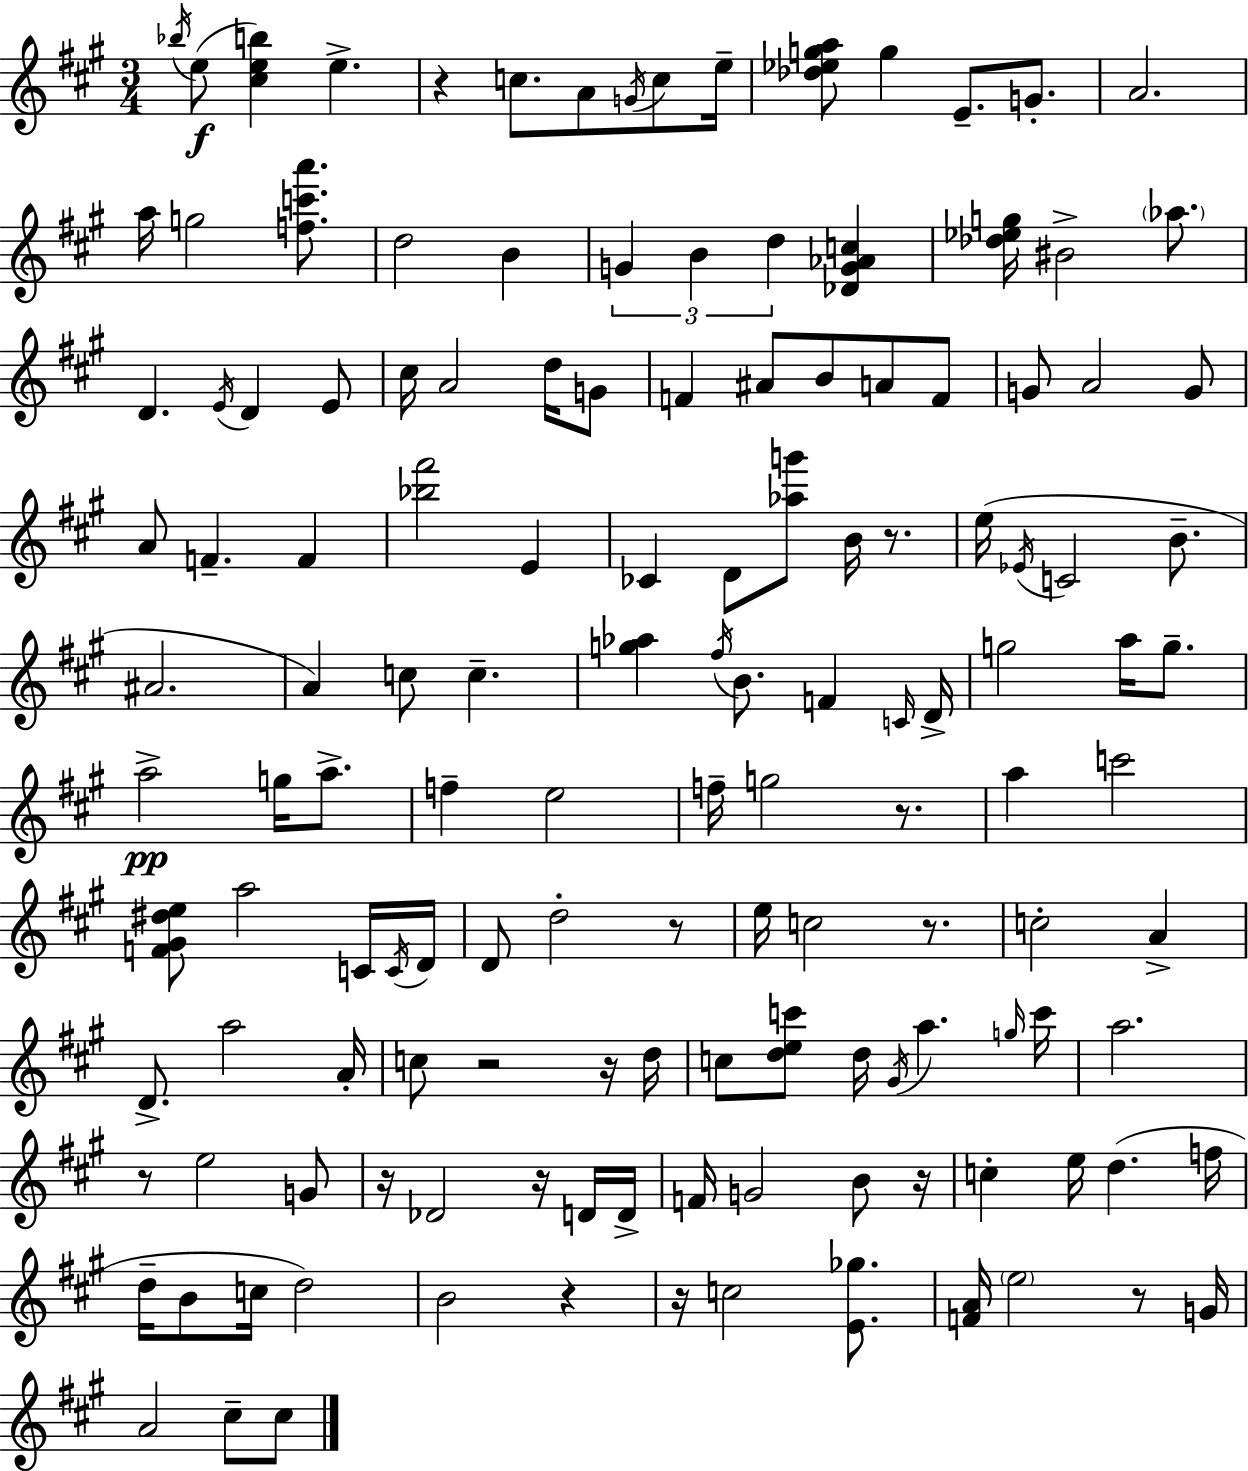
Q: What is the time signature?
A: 3/4